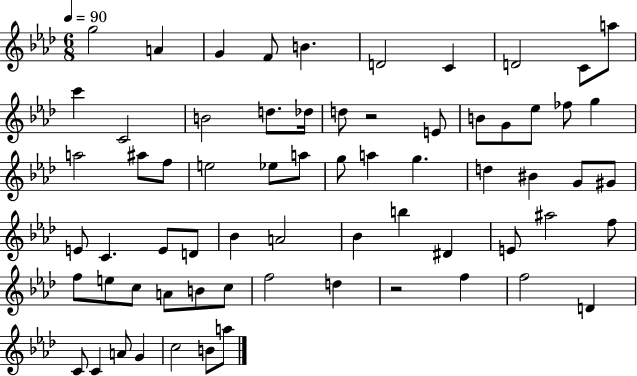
{
  \clef treble
  \numericTimeSignature
  \time 6/8
  \key aes \major
  \tempo 4 = 90
  g''2 a'4 | g'4 f'8 b'4. | d'2 c'4 | d'2 c'8 a''8 | \break c'''4 c'2 | b'2 d''8. des''16 | d''8 r2 e'8 | b'8 g'8 ees''8 fes''8 g''4 | \break a''2 ais''8 f''8 | e''2 ees''8 a''8 | g''8 a''4 g''4. | d''4 bis'4 g'8 gis'8 | \break e'8 c'4. e'8 d'8 | bes'4 a'2 | bes'4 b''4 dis'4 | e'8 ais''2 f''8 | \break f''8 e''8 c''8 a'8 b'8 c''8 | f''2 d''4 | r2 f''4 | f''2 d'4 | \break c'8 c'4 a'8 g'4 | c''2 b'8 a''8 | \bar "|."
}